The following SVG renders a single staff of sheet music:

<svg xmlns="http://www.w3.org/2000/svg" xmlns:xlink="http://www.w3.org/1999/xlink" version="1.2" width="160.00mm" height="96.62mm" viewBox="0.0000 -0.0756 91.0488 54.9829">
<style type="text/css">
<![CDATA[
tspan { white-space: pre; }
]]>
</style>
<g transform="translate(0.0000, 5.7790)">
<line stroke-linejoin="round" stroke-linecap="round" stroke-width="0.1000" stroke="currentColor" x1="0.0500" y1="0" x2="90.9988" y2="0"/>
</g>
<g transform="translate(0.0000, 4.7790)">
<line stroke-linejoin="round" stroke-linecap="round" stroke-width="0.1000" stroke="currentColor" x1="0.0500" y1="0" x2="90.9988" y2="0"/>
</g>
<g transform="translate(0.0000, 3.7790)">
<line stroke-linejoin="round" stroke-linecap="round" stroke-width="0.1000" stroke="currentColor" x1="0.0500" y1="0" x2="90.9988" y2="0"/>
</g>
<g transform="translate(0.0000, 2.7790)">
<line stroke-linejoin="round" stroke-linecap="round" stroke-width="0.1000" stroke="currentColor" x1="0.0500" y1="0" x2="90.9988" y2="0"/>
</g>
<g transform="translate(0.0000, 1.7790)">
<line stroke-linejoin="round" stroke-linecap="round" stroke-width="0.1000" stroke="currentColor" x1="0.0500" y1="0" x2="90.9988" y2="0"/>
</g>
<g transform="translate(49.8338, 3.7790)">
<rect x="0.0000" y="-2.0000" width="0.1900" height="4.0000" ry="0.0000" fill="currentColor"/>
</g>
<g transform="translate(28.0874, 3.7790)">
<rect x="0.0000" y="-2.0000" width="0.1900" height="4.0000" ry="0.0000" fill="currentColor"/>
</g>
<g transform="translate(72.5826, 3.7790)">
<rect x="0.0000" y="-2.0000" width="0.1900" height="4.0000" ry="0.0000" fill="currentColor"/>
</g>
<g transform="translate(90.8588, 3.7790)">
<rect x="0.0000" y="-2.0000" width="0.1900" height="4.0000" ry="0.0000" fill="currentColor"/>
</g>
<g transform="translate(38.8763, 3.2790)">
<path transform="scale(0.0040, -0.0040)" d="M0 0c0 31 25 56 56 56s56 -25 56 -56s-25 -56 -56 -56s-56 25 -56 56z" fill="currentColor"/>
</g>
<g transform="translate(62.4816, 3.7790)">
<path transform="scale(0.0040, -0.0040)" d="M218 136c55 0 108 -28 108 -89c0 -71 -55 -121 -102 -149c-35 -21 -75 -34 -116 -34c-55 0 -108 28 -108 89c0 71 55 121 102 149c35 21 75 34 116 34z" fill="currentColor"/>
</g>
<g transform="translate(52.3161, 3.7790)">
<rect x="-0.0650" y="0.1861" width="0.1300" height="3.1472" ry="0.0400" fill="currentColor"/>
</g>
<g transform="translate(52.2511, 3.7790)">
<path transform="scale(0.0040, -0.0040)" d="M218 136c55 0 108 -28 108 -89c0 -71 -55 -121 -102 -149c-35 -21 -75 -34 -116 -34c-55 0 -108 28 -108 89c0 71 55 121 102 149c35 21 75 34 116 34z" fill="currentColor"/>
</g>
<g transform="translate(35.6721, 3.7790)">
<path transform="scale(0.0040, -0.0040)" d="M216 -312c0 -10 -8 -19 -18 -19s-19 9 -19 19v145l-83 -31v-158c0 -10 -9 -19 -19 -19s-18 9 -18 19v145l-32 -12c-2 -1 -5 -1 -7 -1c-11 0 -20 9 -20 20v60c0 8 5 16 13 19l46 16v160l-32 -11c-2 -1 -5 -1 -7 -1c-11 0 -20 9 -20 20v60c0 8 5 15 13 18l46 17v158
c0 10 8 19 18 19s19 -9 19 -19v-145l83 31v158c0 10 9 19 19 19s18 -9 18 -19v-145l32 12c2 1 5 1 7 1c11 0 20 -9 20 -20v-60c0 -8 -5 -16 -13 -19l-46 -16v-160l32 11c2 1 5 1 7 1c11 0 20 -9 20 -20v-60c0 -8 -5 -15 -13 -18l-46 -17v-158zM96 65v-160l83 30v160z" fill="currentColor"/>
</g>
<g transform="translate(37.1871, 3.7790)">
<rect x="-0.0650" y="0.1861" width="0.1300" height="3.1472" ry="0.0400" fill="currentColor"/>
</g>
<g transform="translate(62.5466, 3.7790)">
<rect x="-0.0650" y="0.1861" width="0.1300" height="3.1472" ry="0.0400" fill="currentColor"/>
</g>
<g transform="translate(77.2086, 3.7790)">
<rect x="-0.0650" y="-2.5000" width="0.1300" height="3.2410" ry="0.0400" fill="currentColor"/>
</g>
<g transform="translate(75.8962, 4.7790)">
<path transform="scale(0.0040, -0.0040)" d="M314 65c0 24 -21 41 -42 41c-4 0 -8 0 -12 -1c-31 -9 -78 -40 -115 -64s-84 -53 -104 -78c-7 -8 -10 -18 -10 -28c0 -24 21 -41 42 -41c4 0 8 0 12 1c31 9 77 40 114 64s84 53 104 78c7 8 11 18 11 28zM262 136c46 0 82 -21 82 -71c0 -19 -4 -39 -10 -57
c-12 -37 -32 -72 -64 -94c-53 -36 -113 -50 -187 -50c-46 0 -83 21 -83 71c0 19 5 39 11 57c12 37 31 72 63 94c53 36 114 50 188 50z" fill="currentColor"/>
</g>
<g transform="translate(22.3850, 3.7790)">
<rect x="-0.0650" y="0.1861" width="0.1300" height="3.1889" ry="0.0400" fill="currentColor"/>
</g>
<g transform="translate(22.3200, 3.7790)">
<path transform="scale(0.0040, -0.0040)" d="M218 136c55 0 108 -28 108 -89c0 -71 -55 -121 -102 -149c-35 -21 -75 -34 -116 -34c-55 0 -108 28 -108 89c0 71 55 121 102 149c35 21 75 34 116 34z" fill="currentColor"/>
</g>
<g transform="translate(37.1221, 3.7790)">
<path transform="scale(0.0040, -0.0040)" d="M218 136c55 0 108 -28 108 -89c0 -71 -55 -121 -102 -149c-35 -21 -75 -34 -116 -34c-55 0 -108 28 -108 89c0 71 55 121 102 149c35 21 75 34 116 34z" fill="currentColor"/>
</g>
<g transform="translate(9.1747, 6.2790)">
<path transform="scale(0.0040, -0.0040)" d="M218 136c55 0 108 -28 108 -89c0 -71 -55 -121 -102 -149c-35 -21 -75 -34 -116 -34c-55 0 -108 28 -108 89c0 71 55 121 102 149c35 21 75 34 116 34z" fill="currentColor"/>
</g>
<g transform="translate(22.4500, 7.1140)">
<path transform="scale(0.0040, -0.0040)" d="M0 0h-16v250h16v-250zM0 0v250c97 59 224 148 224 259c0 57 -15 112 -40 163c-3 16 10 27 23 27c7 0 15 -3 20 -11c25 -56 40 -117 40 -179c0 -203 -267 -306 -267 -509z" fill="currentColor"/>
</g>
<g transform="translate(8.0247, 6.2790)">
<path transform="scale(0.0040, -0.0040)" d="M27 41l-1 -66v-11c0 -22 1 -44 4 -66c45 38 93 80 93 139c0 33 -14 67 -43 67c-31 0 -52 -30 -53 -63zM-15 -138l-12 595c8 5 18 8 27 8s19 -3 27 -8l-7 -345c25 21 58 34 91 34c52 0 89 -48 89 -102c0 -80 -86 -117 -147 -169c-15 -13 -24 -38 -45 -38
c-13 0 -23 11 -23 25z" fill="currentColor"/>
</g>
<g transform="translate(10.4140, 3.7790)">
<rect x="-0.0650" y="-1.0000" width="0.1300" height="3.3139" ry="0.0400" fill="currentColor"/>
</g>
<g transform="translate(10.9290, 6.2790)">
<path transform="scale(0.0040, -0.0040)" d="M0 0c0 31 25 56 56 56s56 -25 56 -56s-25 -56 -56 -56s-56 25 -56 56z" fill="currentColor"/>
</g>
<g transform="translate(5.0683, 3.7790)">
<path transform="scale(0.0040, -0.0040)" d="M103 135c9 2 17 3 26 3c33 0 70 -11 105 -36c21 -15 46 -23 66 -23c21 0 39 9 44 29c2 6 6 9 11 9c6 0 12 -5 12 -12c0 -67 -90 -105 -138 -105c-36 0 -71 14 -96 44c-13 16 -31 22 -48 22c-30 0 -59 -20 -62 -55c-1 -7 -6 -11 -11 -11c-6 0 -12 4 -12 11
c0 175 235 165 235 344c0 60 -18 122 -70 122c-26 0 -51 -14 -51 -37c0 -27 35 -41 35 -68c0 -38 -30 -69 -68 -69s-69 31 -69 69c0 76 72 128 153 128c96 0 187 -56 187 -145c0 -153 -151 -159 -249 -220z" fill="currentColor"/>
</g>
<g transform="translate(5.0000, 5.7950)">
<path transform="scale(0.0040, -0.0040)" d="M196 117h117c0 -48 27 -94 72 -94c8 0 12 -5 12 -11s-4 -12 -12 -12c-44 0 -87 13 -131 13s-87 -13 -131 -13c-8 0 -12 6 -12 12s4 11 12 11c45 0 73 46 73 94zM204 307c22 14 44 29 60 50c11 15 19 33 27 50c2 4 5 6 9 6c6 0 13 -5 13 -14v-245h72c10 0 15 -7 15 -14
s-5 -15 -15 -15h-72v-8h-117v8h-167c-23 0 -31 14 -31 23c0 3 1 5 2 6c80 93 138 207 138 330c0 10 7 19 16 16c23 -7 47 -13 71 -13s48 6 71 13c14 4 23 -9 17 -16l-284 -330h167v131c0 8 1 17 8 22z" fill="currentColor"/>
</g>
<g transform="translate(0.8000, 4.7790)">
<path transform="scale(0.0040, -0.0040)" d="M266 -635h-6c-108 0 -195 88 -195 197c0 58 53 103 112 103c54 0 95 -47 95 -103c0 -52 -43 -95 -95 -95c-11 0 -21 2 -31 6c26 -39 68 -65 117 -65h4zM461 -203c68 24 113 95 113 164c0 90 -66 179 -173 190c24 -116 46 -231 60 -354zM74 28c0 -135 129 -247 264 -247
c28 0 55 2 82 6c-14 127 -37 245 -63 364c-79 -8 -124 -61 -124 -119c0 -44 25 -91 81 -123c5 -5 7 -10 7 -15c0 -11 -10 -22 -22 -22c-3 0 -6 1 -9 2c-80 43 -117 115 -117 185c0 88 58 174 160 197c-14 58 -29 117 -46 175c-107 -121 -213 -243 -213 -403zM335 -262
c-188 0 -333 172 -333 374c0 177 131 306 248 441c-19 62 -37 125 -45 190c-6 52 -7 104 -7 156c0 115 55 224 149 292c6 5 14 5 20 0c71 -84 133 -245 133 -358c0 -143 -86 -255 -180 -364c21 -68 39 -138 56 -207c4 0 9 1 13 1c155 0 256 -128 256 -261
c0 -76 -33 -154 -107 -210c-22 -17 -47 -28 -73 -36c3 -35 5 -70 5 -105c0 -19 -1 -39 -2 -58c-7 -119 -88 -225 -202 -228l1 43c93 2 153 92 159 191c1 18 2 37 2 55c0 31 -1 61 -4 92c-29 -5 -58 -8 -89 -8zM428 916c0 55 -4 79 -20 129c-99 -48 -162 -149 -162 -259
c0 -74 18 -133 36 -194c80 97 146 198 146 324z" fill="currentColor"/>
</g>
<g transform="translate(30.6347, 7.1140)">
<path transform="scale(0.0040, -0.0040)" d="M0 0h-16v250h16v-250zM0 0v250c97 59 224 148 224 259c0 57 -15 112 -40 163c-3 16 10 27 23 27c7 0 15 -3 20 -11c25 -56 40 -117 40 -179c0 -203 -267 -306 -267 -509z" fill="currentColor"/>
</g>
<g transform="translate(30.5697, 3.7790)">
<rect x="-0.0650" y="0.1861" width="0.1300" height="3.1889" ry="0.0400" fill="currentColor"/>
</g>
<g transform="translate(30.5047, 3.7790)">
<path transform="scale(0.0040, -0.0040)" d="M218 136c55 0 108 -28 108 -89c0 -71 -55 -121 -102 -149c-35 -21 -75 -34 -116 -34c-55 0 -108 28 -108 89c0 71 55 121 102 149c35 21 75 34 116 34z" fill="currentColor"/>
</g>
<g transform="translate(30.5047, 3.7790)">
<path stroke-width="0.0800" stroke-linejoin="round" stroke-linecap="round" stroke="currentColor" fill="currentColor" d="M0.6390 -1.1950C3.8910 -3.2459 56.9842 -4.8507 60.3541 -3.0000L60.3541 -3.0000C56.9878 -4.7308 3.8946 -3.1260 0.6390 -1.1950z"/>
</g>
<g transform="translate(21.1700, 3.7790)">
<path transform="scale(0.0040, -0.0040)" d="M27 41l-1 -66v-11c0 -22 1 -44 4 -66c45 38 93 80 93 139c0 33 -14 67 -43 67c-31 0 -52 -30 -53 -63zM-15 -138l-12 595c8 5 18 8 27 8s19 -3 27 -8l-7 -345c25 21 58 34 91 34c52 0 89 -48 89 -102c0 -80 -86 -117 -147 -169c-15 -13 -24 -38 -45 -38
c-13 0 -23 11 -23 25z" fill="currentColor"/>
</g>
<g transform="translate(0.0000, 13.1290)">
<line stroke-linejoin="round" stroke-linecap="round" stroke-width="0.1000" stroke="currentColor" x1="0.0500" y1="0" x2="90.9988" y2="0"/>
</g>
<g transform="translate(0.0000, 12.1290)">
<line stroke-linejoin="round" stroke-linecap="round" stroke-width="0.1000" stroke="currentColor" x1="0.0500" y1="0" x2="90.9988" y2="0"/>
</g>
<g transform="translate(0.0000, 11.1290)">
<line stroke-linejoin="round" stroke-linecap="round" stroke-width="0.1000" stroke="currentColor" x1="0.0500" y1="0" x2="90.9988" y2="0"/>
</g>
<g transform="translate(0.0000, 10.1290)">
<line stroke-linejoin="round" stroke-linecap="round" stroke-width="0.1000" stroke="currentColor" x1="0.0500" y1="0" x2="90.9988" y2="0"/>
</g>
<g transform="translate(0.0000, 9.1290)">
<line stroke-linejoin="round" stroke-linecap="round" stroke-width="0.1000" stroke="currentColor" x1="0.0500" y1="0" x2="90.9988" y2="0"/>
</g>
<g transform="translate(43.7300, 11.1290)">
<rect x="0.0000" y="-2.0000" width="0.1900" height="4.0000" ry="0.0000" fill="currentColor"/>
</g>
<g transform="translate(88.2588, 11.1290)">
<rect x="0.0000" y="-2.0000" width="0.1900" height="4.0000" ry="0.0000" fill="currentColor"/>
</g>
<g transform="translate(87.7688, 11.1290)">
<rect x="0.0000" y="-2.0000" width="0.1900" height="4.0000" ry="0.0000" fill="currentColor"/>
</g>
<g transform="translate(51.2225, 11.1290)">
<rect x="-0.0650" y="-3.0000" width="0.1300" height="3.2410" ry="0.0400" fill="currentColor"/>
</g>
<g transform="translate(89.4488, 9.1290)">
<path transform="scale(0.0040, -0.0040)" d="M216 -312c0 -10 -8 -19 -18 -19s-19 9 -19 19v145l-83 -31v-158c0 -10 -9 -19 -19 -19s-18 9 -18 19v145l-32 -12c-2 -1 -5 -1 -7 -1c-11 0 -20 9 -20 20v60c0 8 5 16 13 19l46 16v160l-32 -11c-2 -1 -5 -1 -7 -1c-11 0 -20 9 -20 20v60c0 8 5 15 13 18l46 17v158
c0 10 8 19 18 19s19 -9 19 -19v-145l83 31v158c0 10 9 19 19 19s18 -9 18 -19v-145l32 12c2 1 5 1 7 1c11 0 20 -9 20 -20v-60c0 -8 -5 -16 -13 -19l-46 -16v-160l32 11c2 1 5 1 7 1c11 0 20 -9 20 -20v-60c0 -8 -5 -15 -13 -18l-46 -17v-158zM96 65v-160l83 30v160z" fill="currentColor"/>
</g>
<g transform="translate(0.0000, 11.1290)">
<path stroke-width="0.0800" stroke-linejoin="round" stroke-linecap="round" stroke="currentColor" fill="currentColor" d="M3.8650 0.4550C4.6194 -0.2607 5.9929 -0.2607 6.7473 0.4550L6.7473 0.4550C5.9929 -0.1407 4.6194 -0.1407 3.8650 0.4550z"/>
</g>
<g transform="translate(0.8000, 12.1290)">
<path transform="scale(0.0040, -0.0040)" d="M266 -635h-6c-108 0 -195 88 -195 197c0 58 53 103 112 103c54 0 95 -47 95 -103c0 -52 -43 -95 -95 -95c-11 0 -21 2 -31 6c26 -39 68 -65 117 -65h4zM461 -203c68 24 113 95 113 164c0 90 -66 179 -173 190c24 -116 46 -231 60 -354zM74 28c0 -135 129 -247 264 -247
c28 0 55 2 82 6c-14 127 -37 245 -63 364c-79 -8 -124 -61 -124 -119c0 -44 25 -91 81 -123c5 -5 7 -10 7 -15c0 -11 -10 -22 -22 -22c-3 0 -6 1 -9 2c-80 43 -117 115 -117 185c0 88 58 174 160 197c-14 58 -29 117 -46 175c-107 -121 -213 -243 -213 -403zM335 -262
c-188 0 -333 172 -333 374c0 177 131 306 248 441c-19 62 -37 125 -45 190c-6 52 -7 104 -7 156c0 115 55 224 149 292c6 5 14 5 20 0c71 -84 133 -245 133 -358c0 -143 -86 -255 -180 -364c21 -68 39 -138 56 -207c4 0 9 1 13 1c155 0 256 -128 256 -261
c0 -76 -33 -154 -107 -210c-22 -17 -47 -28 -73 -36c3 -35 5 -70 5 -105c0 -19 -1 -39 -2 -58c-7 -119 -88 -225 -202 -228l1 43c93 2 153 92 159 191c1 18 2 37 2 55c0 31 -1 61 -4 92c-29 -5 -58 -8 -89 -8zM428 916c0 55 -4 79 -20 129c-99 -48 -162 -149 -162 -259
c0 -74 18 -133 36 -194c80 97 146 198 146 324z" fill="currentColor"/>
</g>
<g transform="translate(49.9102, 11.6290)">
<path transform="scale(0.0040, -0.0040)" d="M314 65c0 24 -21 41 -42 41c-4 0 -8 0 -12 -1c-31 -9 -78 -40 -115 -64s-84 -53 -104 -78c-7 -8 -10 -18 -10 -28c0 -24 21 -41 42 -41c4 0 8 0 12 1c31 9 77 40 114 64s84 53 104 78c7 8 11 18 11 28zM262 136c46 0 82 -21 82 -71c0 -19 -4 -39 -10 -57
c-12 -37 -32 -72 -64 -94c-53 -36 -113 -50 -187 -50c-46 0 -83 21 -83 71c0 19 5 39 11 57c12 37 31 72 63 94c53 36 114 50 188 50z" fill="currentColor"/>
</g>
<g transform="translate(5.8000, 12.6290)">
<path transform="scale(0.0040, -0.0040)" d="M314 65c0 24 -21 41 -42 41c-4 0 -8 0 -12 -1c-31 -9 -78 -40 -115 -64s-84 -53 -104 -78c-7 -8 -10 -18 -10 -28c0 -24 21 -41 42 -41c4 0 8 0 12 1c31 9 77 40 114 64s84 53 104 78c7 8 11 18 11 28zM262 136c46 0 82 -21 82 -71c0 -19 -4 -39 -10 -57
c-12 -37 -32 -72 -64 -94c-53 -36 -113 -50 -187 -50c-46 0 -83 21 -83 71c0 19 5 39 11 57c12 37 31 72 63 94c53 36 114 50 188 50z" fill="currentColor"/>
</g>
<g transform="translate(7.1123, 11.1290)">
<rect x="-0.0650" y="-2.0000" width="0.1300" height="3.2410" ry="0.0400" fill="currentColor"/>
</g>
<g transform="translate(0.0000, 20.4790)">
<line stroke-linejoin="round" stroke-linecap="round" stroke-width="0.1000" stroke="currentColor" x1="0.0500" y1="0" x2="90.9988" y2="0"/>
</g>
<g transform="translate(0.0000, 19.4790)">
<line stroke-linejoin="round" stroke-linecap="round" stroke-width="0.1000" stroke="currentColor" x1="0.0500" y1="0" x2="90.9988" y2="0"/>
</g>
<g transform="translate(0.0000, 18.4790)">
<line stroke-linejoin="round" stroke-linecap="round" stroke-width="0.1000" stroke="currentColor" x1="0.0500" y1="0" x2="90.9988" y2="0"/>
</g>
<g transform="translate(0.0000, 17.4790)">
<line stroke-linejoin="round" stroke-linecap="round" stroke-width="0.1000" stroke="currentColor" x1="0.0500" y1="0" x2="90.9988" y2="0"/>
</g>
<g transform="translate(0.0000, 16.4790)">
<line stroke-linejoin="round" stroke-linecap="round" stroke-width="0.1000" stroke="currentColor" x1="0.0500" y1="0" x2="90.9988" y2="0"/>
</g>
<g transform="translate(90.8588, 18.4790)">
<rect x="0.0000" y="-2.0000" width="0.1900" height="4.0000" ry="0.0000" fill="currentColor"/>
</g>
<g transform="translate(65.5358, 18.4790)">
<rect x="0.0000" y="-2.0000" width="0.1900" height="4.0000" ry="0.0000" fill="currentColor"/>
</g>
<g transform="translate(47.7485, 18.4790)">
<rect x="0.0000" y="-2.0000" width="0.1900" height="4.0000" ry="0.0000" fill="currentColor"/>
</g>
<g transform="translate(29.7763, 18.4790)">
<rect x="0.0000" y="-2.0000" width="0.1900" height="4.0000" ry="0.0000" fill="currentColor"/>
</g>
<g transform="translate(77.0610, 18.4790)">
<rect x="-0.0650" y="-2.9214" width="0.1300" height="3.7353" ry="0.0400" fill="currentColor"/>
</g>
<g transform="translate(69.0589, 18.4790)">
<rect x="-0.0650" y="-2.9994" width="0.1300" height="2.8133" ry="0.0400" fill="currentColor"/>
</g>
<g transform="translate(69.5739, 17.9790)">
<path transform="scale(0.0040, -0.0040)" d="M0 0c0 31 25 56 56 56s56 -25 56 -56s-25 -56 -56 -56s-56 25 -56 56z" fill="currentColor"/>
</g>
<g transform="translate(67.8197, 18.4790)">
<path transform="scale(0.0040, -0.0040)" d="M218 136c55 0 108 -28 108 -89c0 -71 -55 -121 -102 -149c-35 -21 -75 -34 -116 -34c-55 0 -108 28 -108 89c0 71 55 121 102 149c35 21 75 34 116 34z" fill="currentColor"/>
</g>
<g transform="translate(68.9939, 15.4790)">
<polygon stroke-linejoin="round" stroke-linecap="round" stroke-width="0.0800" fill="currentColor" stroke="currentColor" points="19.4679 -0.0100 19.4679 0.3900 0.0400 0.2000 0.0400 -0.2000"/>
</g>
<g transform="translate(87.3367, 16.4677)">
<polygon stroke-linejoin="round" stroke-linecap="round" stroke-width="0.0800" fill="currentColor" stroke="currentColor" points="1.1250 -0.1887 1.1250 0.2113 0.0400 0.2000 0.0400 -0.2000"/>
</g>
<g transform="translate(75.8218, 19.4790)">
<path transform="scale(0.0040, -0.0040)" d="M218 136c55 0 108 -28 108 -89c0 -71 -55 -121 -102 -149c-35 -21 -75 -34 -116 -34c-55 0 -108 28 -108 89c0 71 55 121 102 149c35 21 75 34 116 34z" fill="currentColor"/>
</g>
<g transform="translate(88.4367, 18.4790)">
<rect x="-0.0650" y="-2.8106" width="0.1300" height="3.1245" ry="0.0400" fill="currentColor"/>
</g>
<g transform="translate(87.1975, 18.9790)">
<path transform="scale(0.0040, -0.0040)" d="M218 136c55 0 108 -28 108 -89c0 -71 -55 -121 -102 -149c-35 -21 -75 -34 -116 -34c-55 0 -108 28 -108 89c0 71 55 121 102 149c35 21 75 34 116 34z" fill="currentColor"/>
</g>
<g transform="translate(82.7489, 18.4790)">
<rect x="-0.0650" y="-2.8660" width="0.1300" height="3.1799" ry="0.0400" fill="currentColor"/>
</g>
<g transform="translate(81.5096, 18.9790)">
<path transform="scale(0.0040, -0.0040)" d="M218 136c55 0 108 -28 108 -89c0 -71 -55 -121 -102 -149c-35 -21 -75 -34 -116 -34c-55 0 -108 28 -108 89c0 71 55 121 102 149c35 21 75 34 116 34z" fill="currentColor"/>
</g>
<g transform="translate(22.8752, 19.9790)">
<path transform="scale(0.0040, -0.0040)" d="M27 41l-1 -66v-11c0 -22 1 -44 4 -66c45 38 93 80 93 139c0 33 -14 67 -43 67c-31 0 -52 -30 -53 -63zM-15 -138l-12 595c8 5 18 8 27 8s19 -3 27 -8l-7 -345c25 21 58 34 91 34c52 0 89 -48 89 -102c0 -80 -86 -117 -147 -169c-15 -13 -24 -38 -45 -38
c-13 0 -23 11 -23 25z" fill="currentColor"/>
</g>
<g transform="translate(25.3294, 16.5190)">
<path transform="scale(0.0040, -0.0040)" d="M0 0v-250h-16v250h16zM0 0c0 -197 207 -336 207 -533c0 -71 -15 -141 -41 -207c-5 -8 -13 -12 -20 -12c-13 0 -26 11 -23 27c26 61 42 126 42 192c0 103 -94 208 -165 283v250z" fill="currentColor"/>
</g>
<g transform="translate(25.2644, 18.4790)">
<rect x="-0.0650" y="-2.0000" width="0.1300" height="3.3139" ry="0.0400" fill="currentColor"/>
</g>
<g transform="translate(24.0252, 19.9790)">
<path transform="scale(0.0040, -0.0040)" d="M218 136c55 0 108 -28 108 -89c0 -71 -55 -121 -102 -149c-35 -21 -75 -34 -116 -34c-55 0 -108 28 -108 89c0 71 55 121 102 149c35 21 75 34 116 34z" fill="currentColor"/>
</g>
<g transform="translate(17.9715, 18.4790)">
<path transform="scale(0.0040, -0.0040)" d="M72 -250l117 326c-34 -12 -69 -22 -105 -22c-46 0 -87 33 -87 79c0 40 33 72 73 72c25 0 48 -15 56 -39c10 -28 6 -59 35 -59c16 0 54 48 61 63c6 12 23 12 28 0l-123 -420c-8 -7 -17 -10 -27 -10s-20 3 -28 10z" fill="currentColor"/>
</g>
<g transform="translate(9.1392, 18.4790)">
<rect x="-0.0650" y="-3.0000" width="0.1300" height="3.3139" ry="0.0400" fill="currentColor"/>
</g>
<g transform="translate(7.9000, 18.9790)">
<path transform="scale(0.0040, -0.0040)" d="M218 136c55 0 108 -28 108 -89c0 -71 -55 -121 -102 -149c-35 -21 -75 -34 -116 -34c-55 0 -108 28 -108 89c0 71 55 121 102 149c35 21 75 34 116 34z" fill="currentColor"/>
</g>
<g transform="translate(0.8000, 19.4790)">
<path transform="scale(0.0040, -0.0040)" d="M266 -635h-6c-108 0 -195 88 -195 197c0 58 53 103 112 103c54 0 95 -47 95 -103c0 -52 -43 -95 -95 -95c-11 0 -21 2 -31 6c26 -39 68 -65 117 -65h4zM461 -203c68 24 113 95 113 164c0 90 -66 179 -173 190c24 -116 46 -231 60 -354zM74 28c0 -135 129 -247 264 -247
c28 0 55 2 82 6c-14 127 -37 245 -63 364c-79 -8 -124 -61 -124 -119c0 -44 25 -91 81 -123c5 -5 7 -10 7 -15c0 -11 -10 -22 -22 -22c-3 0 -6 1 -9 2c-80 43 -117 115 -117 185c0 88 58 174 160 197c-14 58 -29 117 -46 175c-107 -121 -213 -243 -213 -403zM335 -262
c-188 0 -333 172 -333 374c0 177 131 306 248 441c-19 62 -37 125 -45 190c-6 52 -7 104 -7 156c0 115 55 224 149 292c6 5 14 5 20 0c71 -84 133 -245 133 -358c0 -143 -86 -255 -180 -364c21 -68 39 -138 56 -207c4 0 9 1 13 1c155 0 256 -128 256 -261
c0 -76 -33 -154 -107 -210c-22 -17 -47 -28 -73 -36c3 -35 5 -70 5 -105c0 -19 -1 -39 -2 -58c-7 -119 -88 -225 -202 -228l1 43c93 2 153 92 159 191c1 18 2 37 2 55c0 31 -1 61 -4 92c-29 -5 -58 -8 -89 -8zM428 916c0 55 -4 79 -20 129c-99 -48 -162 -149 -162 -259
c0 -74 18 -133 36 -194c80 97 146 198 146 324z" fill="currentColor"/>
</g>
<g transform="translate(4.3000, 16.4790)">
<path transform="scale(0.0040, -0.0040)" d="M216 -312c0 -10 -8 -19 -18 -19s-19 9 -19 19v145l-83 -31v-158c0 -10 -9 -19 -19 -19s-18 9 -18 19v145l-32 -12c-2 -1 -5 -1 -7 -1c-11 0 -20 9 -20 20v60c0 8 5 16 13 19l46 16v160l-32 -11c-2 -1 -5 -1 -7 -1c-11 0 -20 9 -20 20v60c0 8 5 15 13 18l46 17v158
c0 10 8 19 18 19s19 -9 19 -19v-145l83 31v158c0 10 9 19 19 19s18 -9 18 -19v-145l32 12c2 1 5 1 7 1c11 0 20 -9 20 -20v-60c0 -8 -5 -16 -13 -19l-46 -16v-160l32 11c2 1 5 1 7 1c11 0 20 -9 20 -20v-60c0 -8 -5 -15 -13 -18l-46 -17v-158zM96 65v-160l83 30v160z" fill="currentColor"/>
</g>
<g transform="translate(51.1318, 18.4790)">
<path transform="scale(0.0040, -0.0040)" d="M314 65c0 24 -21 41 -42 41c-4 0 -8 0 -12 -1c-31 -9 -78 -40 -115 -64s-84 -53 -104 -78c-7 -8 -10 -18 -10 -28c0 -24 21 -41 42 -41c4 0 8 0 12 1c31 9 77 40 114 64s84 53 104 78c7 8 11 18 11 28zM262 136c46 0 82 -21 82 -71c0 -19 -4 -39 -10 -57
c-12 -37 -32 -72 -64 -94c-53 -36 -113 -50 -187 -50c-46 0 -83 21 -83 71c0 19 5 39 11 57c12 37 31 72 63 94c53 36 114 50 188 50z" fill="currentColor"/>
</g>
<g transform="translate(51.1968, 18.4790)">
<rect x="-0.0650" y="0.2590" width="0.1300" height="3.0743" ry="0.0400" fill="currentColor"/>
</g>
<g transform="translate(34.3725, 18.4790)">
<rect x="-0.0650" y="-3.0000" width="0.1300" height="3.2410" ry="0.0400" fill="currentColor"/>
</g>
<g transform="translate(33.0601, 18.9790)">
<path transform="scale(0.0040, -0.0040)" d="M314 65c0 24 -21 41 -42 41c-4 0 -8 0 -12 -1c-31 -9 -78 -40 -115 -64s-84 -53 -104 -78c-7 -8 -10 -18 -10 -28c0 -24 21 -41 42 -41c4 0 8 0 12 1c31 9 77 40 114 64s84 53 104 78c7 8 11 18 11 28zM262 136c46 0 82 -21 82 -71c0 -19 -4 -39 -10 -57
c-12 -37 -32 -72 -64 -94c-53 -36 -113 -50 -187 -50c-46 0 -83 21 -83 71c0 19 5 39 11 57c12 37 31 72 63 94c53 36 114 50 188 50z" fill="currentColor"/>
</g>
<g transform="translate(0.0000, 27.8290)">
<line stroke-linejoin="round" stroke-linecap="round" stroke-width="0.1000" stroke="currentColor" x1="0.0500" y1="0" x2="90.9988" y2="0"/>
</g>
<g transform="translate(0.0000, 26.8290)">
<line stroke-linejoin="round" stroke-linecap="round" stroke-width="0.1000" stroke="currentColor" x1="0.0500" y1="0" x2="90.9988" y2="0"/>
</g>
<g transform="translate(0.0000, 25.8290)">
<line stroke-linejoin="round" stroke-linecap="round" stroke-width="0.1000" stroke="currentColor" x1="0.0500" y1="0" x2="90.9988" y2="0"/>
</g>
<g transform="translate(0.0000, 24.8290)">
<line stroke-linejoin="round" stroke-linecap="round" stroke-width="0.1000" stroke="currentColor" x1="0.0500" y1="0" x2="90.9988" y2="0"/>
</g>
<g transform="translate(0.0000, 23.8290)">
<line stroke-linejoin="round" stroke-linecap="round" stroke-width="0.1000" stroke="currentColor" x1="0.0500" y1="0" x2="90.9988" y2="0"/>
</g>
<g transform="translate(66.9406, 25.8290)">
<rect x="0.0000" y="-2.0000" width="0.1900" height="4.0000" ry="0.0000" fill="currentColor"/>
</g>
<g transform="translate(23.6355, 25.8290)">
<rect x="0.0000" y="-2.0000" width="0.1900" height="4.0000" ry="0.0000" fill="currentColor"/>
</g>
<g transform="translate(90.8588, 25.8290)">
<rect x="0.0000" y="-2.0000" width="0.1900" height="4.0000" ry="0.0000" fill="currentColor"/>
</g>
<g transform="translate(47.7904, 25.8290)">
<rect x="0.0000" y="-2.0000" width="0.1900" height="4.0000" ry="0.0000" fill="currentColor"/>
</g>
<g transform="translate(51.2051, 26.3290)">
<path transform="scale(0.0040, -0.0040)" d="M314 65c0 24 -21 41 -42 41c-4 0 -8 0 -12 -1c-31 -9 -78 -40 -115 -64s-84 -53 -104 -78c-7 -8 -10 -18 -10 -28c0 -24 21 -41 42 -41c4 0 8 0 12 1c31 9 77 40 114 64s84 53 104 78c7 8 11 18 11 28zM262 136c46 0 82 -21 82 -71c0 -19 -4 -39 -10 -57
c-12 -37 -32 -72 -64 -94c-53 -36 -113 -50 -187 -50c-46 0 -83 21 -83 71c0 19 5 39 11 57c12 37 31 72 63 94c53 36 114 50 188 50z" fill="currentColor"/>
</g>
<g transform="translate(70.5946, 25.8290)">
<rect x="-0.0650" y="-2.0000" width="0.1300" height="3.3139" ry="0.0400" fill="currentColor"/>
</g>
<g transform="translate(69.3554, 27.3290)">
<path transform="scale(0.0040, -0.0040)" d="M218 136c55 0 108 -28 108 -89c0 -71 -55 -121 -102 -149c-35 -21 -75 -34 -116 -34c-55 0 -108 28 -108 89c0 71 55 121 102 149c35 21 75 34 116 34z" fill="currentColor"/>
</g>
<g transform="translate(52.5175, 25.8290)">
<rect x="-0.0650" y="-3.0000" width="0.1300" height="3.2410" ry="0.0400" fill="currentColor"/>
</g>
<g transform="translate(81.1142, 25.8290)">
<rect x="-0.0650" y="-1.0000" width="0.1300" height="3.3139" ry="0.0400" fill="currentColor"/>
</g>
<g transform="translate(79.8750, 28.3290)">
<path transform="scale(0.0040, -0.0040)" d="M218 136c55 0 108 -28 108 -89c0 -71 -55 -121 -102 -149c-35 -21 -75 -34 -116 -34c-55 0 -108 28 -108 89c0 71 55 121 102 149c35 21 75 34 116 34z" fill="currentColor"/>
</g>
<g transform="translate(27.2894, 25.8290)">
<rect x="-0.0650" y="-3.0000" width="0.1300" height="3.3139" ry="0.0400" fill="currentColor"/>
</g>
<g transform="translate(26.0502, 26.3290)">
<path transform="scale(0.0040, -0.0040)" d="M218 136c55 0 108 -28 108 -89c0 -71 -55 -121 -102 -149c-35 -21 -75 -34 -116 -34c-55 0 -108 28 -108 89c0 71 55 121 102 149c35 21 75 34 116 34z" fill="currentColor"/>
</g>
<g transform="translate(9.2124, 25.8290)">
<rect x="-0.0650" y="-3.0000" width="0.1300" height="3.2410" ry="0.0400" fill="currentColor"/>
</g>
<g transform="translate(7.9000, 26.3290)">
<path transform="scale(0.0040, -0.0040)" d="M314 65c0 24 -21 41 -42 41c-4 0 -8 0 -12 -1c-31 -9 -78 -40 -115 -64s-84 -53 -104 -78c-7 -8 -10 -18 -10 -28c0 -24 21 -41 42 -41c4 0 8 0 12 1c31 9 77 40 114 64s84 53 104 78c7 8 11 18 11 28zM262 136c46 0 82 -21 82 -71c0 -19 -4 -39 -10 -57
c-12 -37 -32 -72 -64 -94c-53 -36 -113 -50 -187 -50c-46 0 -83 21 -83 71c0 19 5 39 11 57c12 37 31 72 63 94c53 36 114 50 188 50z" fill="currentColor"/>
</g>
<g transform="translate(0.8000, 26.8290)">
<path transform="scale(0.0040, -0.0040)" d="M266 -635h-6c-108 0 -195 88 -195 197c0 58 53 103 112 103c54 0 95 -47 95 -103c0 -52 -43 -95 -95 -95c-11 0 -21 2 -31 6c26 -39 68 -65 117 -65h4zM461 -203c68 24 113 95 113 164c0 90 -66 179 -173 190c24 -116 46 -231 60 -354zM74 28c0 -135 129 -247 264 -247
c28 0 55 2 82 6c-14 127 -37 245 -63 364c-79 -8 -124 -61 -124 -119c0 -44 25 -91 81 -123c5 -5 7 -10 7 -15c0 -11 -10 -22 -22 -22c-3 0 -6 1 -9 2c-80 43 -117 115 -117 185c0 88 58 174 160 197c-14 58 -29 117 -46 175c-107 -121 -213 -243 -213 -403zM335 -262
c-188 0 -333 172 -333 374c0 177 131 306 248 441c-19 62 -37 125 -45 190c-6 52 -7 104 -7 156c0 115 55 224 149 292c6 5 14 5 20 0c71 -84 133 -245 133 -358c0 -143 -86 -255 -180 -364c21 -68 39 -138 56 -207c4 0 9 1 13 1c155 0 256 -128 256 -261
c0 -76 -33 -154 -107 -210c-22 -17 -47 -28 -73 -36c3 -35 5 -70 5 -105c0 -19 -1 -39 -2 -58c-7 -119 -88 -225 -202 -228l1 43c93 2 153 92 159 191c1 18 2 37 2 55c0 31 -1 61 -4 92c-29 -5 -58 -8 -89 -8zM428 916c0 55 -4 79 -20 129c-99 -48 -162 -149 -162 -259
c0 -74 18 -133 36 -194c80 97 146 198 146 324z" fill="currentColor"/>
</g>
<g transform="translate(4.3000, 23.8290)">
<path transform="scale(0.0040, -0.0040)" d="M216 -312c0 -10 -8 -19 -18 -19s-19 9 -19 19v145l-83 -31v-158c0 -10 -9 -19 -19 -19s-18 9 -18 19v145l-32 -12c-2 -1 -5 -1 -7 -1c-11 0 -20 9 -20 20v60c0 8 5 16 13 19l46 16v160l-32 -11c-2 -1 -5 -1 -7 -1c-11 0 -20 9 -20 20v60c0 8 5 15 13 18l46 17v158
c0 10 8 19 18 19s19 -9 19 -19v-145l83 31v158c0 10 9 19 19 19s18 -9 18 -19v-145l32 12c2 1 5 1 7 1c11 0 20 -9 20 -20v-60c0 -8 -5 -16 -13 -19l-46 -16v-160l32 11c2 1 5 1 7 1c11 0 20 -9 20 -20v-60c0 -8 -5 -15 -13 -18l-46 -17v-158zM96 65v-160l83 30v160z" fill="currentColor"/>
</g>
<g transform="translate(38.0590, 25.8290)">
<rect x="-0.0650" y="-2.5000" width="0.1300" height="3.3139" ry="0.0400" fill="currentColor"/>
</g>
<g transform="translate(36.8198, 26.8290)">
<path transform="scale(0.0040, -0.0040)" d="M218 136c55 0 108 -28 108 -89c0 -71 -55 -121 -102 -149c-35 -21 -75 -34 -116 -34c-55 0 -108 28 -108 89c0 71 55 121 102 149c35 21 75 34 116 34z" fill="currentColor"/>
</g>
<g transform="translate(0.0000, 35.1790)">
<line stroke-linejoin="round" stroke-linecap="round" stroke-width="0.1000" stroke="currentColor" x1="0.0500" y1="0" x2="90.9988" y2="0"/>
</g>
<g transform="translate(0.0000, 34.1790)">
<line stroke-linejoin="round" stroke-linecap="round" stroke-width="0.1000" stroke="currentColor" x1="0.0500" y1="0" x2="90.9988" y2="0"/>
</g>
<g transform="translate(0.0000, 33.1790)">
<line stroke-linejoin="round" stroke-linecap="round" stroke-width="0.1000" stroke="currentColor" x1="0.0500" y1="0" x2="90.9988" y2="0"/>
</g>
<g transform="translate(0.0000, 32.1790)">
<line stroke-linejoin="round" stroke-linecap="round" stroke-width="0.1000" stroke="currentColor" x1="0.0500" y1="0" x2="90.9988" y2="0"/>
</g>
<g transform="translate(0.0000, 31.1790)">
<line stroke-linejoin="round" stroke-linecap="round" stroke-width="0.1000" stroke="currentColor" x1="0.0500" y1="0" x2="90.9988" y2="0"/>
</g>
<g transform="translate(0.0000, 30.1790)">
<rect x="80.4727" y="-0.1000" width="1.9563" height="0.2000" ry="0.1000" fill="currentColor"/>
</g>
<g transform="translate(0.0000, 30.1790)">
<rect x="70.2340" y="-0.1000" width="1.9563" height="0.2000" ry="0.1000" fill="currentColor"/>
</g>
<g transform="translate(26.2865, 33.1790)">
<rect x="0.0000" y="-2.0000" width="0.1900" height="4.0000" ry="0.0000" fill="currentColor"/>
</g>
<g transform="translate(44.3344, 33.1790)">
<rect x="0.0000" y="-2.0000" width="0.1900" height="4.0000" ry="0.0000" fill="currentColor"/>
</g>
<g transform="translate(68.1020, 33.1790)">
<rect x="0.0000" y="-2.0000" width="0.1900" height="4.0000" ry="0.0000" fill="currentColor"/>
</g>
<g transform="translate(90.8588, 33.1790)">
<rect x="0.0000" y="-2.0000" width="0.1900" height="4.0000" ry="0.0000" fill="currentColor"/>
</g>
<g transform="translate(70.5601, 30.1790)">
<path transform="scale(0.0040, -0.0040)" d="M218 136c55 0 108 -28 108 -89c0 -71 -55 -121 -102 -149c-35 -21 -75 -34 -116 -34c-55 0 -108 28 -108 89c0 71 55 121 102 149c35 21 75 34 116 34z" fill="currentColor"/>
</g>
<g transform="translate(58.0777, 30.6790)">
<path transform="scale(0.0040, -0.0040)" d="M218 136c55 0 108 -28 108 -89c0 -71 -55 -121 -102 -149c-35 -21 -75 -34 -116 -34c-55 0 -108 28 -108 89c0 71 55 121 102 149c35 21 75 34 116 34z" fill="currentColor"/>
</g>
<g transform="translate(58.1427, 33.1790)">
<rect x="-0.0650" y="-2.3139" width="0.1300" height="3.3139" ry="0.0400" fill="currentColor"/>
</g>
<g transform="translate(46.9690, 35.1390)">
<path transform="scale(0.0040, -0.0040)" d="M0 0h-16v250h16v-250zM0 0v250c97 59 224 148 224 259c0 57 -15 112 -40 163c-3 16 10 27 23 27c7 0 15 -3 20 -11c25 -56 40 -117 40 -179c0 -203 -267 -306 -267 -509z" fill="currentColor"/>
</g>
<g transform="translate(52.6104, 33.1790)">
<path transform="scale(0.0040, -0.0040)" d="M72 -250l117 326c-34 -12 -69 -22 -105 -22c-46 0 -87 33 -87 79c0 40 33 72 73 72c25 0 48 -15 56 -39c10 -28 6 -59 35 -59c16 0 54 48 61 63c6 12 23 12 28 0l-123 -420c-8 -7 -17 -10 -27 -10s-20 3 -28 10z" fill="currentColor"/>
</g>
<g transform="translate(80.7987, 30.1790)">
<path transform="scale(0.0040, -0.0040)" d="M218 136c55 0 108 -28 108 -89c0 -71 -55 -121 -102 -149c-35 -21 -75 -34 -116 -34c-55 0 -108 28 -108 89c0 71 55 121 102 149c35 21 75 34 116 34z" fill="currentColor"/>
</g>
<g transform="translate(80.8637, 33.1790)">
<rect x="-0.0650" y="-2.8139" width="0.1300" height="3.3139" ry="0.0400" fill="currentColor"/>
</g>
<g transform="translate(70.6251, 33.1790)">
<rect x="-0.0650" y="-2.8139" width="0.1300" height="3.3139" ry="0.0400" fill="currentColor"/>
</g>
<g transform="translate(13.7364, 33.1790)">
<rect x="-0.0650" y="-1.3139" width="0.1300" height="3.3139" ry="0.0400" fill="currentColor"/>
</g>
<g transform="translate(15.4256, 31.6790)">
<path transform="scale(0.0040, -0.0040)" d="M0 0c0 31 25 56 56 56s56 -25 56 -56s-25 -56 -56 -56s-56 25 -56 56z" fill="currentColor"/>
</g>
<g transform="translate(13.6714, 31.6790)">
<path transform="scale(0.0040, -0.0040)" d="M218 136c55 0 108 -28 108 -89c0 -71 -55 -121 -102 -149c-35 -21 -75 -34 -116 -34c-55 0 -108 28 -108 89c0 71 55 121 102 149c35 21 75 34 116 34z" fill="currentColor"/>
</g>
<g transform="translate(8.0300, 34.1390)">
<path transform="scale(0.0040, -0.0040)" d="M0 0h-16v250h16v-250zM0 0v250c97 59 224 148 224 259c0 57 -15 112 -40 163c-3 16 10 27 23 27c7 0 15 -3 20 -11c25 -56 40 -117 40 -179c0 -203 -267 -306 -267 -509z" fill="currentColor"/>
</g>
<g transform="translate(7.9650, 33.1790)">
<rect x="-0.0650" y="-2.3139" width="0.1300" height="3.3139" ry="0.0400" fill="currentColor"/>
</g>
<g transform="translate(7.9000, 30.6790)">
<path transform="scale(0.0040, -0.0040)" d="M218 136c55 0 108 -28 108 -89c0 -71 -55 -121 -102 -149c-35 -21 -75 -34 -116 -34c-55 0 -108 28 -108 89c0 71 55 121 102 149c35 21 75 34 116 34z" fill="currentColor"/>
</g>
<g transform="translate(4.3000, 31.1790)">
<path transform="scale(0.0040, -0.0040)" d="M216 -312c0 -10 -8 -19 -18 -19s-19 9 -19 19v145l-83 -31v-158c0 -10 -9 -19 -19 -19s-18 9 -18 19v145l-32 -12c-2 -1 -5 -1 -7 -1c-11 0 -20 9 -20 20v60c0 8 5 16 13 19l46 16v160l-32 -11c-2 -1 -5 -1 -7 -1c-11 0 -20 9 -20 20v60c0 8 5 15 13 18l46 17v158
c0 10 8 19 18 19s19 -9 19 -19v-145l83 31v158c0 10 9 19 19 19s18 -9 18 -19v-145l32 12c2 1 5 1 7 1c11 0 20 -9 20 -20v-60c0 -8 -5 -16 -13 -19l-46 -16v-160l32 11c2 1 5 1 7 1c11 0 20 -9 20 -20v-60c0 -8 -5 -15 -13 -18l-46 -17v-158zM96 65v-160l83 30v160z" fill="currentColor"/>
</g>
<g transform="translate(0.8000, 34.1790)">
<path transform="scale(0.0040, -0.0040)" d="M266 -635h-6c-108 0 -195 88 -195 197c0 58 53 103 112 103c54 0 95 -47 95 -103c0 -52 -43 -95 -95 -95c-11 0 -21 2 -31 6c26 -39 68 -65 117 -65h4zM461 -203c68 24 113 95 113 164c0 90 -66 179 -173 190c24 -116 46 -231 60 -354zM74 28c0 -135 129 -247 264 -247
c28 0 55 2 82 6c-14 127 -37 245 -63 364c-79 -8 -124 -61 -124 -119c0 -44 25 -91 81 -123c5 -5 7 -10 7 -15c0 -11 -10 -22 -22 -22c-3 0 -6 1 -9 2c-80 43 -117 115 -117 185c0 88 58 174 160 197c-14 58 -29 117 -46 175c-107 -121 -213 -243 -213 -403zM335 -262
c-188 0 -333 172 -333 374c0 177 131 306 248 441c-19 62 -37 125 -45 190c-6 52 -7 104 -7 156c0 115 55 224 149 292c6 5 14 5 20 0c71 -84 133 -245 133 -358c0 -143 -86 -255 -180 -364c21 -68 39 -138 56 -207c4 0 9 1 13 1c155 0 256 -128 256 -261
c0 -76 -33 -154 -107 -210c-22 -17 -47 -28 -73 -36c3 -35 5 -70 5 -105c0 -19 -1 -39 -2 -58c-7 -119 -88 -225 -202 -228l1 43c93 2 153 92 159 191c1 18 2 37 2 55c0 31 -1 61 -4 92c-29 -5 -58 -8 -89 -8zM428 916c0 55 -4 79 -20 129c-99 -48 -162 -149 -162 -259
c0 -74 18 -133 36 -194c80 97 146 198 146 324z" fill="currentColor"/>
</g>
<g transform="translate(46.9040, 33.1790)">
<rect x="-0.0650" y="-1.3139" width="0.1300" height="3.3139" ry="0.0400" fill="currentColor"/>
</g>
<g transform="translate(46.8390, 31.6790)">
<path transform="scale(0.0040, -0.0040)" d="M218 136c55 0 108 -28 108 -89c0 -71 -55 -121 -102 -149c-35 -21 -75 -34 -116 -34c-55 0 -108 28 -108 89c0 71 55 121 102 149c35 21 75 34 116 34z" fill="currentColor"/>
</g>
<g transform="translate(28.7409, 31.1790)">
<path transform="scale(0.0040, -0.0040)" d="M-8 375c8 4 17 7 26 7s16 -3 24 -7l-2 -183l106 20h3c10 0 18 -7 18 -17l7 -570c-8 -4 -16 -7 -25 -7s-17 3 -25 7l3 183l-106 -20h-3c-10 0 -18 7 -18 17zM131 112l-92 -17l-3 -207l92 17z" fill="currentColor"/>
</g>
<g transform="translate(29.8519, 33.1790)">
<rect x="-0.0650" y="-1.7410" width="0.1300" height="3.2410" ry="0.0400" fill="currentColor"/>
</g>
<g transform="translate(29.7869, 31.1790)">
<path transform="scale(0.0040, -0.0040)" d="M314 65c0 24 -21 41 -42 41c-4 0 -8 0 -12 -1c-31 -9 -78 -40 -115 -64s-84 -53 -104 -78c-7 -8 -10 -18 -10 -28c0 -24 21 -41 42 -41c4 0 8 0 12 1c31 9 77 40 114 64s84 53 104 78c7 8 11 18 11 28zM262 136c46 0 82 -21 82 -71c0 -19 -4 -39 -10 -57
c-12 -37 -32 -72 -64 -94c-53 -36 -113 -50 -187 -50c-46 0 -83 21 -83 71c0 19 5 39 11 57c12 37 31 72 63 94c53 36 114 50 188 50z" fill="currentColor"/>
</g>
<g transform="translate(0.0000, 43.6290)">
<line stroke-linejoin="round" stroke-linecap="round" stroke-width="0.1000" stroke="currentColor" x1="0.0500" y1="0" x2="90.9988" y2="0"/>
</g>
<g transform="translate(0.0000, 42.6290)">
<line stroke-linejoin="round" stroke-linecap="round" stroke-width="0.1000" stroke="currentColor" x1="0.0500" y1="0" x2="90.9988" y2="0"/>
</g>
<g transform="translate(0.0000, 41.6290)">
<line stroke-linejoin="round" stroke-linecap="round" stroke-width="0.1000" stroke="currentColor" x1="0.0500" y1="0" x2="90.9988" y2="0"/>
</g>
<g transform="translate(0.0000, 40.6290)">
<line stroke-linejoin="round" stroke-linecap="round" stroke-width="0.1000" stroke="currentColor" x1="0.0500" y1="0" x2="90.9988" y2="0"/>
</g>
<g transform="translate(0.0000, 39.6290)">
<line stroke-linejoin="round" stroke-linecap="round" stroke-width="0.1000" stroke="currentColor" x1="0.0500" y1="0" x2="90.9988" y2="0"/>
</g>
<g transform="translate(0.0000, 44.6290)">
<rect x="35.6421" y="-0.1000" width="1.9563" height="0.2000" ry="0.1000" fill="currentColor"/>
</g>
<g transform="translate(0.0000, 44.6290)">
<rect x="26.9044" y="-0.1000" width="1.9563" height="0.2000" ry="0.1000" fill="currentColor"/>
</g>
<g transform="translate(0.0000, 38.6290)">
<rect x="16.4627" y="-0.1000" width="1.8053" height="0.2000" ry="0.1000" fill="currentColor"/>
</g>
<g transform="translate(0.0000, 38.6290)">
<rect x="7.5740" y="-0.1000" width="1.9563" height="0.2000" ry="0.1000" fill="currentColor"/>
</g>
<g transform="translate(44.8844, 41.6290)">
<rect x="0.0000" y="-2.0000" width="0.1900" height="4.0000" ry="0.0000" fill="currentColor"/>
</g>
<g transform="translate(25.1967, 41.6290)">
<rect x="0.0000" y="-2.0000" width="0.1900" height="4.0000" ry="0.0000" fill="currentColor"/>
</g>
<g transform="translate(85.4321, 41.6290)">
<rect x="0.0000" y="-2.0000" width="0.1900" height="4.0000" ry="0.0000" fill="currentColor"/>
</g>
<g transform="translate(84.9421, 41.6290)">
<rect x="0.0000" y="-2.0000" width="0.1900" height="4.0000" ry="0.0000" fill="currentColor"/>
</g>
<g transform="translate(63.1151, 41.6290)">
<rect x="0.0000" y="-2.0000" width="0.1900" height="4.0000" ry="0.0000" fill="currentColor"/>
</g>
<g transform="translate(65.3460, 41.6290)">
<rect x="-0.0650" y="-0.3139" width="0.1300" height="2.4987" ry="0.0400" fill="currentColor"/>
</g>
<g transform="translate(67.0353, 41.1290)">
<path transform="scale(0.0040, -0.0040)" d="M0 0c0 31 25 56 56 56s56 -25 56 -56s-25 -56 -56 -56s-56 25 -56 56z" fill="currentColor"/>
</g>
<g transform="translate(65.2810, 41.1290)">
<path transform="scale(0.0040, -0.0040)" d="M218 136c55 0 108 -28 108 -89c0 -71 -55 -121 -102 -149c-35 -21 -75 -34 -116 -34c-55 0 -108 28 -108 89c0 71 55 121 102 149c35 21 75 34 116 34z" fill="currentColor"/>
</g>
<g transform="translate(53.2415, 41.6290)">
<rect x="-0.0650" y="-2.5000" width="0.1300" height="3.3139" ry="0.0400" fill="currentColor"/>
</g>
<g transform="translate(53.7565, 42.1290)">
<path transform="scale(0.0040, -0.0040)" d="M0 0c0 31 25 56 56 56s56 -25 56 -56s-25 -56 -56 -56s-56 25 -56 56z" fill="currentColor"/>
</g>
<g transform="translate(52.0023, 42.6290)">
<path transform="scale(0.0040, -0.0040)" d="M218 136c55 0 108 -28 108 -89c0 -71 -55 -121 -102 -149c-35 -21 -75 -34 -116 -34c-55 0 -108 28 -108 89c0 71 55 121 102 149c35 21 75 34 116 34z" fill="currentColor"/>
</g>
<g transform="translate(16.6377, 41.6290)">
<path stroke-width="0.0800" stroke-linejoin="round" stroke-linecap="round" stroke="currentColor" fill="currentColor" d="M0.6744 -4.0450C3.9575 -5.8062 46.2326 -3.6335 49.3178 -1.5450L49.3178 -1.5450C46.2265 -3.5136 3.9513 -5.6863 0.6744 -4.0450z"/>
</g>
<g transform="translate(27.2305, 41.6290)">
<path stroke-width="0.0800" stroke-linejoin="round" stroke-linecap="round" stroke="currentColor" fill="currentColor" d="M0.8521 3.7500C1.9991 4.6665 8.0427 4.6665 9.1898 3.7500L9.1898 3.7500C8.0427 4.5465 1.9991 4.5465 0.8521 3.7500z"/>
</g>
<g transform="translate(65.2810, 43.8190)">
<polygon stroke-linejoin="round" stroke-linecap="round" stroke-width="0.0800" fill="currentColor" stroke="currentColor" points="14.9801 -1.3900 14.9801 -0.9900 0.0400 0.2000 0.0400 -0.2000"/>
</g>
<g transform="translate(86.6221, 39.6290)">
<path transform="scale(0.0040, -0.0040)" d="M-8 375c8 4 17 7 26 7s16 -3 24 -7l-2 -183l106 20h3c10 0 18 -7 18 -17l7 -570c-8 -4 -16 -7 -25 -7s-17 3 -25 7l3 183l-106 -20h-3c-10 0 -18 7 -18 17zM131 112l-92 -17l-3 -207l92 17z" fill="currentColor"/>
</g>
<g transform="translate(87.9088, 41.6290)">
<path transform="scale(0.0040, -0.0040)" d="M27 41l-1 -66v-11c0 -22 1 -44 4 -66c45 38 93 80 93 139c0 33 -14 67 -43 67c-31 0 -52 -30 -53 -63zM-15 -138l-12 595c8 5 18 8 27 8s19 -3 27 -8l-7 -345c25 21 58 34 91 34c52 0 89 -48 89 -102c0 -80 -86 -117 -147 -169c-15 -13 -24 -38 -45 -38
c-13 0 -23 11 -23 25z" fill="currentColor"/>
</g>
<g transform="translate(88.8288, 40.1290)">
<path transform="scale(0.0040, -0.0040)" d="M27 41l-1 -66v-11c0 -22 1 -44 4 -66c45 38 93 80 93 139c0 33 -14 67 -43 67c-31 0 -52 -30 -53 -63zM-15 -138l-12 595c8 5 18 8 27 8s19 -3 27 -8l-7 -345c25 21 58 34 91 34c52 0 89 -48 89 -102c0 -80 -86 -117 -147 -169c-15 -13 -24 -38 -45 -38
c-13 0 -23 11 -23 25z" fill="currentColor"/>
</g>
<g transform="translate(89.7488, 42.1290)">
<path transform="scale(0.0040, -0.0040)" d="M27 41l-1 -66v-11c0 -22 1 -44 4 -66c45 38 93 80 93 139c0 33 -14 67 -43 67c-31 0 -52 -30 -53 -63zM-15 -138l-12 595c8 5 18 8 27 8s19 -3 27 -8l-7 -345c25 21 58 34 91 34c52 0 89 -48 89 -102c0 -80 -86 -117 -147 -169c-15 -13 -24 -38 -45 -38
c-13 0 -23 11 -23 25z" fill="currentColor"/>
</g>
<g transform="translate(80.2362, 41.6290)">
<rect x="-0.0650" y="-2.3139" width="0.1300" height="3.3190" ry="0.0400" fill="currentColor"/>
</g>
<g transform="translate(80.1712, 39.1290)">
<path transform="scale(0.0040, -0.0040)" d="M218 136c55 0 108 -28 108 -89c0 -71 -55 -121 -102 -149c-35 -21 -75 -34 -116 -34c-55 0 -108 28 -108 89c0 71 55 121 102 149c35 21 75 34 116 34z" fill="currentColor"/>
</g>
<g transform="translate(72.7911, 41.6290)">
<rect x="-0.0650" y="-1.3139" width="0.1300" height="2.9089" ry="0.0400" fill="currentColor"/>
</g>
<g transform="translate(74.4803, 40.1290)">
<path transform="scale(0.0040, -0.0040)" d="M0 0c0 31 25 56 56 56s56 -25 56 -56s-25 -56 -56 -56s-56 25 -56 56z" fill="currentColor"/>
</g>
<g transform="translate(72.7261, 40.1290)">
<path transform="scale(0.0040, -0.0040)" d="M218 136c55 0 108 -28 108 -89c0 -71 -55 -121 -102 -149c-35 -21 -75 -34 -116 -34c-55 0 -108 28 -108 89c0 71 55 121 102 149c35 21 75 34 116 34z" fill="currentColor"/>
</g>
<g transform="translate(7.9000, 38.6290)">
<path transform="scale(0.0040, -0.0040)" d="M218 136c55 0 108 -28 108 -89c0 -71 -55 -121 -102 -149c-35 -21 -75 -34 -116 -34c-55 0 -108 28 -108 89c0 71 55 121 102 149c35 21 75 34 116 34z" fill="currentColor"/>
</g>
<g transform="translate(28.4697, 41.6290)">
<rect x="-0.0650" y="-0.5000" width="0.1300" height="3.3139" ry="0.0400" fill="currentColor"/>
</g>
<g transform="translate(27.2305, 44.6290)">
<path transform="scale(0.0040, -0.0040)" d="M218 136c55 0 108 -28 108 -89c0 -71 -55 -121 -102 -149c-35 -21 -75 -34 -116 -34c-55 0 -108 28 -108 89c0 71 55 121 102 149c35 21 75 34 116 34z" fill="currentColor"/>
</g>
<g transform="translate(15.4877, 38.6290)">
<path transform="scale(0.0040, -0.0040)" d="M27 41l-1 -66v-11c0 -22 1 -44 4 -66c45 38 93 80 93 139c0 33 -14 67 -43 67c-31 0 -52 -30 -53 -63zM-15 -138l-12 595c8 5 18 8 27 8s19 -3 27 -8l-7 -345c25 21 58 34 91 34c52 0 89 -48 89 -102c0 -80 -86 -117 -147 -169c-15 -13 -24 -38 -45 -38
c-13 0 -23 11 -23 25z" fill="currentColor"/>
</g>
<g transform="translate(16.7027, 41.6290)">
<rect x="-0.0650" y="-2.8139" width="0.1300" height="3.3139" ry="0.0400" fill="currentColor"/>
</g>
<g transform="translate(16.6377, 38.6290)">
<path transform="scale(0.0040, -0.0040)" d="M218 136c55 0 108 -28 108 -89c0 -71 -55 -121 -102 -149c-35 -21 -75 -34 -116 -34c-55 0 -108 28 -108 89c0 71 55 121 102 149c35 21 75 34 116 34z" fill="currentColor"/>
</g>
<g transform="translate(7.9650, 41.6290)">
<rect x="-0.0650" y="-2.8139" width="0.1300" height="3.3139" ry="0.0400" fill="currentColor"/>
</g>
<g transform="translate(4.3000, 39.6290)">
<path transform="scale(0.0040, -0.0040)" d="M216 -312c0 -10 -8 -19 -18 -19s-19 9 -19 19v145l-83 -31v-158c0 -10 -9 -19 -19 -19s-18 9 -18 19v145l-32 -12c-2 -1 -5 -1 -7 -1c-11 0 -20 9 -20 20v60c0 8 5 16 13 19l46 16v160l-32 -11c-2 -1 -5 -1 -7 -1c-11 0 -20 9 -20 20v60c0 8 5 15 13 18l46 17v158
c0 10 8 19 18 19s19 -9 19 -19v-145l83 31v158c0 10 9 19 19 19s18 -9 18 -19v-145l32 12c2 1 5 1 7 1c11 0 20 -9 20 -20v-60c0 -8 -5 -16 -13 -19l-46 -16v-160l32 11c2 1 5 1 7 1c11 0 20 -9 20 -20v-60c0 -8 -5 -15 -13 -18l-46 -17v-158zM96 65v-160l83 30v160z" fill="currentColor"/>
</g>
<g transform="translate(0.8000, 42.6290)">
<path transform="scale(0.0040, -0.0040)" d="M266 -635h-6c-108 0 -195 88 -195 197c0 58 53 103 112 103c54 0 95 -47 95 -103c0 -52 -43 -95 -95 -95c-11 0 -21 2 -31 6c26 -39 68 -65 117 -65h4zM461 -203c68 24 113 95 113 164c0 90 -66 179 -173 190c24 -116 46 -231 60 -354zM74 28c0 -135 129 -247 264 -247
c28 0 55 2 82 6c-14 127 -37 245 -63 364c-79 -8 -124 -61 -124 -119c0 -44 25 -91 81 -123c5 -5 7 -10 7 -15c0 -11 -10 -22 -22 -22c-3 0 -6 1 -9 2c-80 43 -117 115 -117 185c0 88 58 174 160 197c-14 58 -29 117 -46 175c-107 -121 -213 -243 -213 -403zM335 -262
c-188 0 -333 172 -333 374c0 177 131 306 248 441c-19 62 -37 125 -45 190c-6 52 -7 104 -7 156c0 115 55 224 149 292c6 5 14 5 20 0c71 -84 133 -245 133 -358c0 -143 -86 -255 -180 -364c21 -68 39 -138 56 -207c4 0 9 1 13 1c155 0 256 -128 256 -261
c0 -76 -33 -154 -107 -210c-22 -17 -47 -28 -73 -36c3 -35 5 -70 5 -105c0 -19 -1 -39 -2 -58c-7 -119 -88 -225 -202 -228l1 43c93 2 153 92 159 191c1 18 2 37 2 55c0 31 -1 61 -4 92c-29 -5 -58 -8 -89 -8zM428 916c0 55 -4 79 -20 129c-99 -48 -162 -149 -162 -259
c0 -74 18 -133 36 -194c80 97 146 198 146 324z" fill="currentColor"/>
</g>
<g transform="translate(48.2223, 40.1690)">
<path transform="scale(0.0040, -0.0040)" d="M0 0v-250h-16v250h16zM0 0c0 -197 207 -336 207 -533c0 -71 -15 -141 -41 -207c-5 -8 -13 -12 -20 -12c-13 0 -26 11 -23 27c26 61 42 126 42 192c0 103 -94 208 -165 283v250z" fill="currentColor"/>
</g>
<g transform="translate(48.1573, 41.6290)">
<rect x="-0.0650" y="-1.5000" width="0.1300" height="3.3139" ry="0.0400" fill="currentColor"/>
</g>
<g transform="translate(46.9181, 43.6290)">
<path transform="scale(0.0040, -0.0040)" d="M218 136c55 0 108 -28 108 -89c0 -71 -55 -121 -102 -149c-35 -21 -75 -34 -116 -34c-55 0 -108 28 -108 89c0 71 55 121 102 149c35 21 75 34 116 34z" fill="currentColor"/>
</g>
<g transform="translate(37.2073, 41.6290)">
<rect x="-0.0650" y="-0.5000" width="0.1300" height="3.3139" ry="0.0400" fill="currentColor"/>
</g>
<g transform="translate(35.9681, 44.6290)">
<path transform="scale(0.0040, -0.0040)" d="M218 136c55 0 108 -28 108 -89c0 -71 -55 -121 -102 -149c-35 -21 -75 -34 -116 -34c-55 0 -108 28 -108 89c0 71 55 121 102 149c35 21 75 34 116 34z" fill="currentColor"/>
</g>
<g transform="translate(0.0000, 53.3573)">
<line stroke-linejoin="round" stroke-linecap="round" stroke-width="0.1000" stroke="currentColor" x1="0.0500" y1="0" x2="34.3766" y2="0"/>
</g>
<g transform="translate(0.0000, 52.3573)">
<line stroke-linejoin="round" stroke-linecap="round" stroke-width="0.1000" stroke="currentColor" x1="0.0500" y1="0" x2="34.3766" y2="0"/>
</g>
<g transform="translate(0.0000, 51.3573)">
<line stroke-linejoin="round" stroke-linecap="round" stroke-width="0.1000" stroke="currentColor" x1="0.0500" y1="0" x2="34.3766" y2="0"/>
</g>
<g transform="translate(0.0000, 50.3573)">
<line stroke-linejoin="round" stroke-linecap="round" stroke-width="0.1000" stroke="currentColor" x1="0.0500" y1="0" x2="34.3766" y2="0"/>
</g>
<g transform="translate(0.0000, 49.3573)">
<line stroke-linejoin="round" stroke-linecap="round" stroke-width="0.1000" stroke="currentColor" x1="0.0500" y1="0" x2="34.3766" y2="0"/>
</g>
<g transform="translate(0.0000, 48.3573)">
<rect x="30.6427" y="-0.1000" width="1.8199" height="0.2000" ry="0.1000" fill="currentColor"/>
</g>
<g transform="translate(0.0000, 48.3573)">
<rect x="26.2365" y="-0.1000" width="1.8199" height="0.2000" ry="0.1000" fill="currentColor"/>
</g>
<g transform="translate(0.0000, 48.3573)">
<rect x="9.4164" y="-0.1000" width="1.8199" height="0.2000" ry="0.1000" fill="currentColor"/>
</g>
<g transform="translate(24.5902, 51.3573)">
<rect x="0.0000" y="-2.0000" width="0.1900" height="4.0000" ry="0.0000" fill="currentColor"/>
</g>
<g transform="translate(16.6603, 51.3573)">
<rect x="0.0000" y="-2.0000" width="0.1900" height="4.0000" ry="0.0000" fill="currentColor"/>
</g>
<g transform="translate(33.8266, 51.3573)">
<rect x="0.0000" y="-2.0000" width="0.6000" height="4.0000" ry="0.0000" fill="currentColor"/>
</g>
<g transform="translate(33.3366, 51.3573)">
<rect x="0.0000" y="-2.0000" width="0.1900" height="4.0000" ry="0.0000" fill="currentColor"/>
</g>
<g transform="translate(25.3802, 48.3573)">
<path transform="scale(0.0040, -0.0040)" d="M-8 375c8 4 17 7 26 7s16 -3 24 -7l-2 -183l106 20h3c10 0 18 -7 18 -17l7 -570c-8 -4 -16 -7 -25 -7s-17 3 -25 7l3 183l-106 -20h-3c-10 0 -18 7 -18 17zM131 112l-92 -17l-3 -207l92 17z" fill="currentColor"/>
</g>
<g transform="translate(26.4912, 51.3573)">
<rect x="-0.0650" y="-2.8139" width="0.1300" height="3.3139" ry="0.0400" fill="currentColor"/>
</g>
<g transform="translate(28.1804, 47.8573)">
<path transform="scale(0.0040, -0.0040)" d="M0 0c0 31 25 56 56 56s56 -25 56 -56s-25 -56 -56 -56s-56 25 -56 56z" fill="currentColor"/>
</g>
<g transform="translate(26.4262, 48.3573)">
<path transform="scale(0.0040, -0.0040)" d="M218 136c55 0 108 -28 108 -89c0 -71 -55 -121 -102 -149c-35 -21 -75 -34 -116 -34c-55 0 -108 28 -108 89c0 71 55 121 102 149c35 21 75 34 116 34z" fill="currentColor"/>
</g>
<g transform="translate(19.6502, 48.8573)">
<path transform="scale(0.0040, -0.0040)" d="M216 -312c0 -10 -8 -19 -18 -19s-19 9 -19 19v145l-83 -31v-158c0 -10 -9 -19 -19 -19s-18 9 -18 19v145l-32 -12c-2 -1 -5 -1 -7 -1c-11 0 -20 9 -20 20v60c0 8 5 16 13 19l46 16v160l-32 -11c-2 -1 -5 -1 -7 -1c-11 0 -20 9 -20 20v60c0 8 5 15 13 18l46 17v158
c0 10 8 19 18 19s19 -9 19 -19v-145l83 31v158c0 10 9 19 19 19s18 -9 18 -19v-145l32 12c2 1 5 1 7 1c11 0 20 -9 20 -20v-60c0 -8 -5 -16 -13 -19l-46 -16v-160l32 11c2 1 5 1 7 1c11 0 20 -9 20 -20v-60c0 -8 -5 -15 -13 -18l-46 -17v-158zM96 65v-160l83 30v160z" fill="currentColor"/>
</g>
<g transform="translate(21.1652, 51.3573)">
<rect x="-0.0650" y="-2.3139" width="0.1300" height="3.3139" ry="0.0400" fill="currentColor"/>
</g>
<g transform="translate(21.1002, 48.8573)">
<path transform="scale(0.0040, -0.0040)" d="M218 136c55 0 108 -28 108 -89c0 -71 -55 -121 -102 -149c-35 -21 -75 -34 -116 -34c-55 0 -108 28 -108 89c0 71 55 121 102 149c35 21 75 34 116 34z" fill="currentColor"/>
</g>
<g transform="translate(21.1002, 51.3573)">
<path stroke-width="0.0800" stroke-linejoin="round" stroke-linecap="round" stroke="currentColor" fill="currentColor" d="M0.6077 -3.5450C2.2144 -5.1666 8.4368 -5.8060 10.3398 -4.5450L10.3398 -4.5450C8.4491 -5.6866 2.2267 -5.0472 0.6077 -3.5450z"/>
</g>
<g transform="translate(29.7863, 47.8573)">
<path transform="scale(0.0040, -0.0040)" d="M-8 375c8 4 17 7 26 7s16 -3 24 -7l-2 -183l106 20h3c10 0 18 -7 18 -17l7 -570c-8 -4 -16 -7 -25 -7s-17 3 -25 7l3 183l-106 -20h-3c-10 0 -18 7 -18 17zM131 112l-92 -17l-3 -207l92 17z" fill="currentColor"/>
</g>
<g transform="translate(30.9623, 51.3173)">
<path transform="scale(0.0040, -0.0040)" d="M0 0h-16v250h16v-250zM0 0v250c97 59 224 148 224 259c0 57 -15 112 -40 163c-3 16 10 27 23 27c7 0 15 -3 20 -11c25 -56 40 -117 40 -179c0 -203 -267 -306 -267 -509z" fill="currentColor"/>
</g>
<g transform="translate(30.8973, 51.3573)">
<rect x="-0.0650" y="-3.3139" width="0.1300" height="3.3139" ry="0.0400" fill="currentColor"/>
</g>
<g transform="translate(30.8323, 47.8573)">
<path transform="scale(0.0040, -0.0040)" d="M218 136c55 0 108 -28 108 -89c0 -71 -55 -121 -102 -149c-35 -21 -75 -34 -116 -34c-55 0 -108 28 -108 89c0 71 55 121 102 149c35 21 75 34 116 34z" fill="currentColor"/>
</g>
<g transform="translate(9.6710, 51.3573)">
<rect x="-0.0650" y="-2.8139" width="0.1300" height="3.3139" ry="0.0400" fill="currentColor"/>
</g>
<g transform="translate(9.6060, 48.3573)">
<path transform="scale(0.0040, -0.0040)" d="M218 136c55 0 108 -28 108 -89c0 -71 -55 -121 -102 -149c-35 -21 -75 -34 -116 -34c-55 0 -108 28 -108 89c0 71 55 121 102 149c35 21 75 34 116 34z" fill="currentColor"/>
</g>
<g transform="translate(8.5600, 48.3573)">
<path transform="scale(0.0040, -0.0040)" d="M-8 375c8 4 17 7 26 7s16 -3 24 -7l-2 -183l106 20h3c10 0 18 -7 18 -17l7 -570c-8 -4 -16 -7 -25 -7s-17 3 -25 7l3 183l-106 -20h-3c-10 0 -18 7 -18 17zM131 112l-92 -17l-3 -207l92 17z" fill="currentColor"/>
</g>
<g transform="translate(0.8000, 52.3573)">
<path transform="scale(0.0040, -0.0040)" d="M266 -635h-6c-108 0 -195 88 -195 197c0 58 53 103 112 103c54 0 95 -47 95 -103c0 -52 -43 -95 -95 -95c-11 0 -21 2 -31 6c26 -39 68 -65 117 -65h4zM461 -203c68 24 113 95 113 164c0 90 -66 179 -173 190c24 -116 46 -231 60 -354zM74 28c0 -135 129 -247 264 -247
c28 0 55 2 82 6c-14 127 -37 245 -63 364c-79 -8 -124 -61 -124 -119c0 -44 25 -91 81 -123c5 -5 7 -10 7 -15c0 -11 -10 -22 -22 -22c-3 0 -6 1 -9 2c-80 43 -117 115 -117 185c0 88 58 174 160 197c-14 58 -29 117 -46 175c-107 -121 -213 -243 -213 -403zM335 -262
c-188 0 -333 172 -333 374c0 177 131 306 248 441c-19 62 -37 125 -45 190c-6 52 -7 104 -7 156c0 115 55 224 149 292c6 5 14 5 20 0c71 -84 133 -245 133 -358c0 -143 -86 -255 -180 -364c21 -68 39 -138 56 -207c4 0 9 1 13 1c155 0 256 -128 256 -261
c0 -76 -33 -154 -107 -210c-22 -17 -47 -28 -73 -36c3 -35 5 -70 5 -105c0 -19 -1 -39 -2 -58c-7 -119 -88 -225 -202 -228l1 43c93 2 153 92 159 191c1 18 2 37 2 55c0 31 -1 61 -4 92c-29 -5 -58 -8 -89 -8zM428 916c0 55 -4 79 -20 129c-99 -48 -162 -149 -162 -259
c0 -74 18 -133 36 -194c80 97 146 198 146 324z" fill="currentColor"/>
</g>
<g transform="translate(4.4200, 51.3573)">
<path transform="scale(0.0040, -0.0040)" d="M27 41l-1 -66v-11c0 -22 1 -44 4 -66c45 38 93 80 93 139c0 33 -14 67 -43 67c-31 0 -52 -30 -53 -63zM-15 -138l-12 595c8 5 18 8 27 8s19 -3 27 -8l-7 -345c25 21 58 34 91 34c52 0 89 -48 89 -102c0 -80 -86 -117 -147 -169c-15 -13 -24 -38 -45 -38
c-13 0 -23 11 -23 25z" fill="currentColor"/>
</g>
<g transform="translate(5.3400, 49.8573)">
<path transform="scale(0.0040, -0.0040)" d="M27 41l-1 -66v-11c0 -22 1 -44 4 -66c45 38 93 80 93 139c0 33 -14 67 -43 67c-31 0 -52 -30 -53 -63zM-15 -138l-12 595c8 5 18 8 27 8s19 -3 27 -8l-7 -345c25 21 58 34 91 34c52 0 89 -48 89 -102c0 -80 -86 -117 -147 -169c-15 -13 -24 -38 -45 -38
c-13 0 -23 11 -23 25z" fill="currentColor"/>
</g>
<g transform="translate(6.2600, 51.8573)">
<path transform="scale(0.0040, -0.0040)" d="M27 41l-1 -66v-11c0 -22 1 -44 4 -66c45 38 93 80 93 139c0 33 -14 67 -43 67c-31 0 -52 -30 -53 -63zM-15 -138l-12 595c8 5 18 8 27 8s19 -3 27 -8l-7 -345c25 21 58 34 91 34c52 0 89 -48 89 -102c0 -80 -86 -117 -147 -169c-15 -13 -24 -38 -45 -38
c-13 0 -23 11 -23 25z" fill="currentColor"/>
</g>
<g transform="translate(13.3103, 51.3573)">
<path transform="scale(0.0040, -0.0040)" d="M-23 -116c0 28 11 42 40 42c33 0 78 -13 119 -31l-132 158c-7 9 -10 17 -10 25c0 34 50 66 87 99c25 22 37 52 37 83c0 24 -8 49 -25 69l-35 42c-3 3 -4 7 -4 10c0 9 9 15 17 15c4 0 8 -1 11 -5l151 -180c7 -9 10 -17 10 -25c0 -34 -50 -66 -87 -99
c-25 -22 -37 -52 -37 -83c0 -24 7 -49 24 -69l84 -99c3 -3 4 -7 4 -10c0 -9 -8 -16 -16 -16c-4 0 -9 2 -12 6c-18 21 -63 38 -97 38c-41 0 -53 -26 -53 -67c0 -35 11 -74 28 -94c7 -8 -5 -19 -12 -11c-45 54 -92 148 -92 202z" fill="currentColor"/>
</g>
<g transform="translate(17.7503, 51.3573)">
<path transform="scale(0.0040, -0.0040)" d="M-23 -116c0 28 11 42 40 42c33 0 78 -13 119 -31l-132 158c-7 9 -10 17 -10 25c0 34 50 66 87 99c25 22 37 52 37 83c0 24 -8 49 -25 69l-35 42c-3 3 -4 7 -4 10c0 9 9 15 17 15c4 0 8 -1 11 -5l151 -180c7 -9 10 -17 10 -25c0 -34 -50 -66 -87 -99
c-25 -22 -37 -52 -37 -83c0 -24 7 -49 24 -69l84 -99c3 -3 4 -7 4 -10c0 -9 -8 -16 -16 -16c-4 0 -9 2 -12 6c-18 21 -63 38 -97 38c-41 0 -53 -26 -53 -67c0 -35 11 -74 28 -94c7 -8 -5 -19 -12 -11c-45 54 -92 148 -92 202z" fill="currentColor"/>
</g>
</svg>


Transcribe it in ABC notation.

X:1
T:
M:2/4
L:1/8
K:C
_D3 _B | (B ^B3 | B2 B2 | G4 |
F4) | A4 ||
K:Em
A2 z _F | A4 | B4 | B3/2 G A A/2 |
A4 | A2 G2 | A4 | F2 D2 |
g e3 | =f4 | e z g2 | a2 a2 |
a2 (_a2 | C2- C2 | E G3 | c3/2) e3/2 g ||
K:Cm
=a2 z2 | z2 (^g2 | =a3 =b) |]